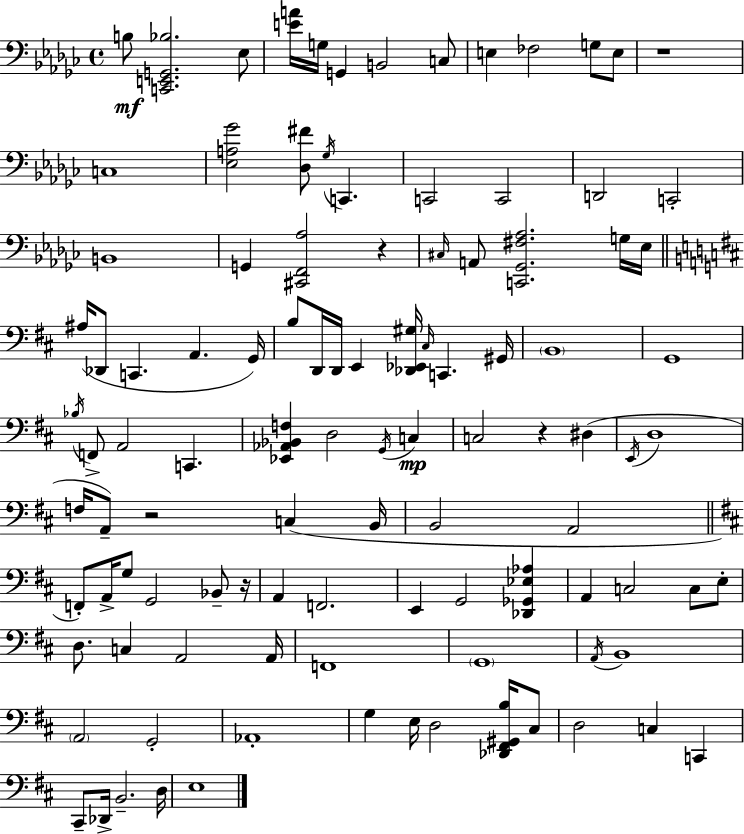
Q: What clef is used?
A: bass